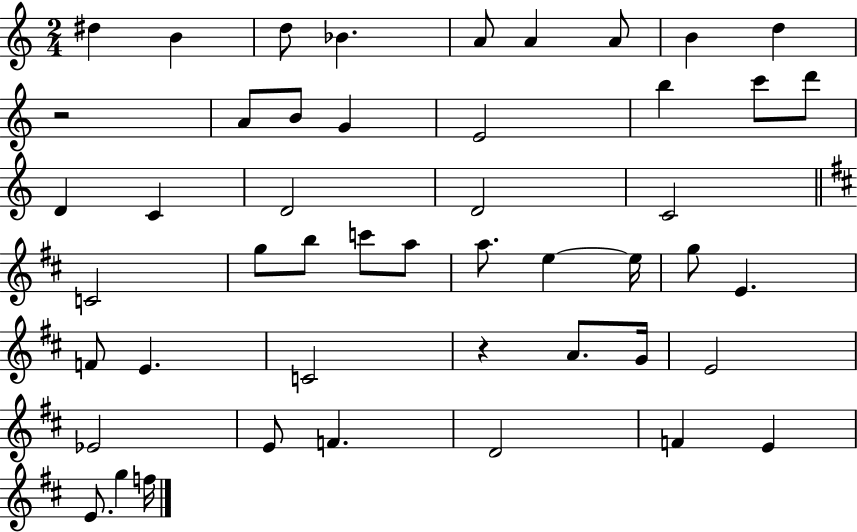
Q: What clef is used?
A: treble